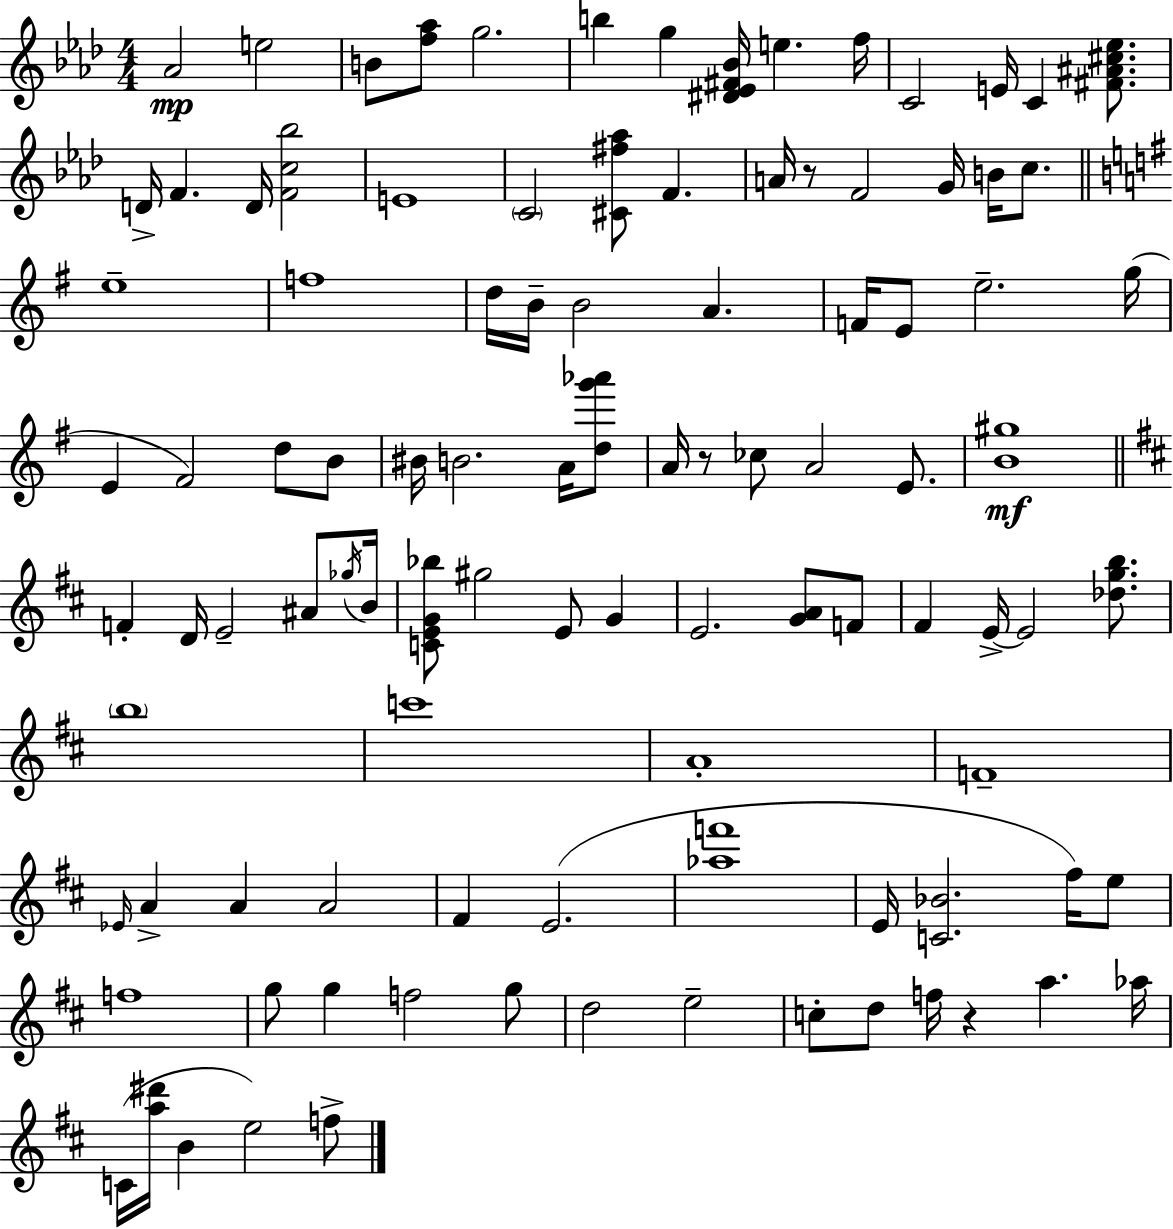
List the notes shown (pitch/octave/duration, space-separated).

Ab4/h E5/h B4/e [F5,Ab5]/e G5/h. B5/q G5/q [D#4,Eb4,F#4,Bb4]/s E5/q. F5/s C4/h E4/s C4/q [F#4,A#4,C#5,Eb5]/e. D4/s F4/q. D4/s [F4,C5,Bb5]/h E4/w C4/h [C#4,F#5,Ab5]/e F4/q. A4/s R/e F4/h G4/s B4/s C5/e. E5/w F5/w D5/s B4/s B4/h A4/q. F4/s E4/e E5/h. G5/s E4/q F#4/h D5/e B4/e B#4/s B4/h. A4/s [D5,G6,Ab6]/e A4/s R/e Cb5/e A4/h E4/e. [B4,G#5]/w F4/q D4/s E4/h A#4/e {Gb5/s} B4/s [C4,E4,G4,Bb5]/e G#5/h E4/e G4/q E4/h. [G4,A4]/e F4/e F#4/q E4/s E4/h [Db5,G5,B5]/e. B5/w C6/w A4/w F4/w {Eb4/s} A4/q A4/q A4/h F#4/q E4/h. [Ab5,F6]/w E4/s [C4,Bb4]/h. F#5/s E5/e F5/w G5/e G5/q F5/h G5/e D5/h E5/h C5/e D5/e F5/s R/q A5/q. Ab5/s C4/s [A5,D#6]/s B4/q E5/h F5/e